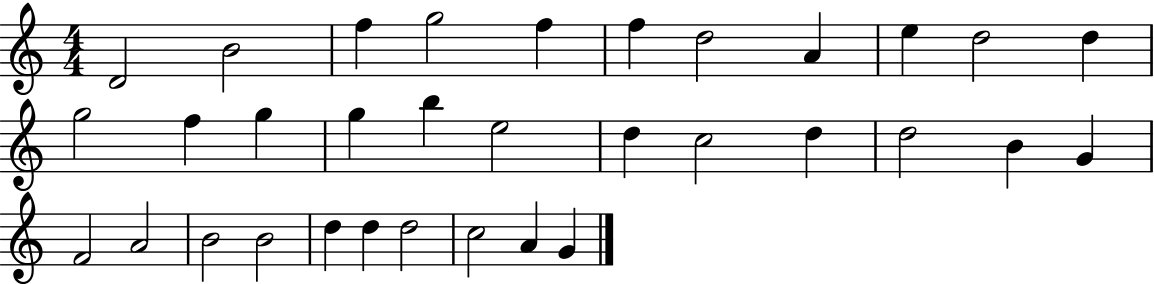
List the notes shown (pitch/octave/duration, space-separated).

D4/h B4/h F5/q G5/h F5/q F5/q D5/h A4/q E5/q D5/h D5/q G5/h F5/q G5/q G5/q B5/q E5/h D5/q C5/h D5/q D5/h B4/q G4/q F4/h A4/h B4/h B4/h D5/q D5/q D5/h C5/h A4/q G4/q